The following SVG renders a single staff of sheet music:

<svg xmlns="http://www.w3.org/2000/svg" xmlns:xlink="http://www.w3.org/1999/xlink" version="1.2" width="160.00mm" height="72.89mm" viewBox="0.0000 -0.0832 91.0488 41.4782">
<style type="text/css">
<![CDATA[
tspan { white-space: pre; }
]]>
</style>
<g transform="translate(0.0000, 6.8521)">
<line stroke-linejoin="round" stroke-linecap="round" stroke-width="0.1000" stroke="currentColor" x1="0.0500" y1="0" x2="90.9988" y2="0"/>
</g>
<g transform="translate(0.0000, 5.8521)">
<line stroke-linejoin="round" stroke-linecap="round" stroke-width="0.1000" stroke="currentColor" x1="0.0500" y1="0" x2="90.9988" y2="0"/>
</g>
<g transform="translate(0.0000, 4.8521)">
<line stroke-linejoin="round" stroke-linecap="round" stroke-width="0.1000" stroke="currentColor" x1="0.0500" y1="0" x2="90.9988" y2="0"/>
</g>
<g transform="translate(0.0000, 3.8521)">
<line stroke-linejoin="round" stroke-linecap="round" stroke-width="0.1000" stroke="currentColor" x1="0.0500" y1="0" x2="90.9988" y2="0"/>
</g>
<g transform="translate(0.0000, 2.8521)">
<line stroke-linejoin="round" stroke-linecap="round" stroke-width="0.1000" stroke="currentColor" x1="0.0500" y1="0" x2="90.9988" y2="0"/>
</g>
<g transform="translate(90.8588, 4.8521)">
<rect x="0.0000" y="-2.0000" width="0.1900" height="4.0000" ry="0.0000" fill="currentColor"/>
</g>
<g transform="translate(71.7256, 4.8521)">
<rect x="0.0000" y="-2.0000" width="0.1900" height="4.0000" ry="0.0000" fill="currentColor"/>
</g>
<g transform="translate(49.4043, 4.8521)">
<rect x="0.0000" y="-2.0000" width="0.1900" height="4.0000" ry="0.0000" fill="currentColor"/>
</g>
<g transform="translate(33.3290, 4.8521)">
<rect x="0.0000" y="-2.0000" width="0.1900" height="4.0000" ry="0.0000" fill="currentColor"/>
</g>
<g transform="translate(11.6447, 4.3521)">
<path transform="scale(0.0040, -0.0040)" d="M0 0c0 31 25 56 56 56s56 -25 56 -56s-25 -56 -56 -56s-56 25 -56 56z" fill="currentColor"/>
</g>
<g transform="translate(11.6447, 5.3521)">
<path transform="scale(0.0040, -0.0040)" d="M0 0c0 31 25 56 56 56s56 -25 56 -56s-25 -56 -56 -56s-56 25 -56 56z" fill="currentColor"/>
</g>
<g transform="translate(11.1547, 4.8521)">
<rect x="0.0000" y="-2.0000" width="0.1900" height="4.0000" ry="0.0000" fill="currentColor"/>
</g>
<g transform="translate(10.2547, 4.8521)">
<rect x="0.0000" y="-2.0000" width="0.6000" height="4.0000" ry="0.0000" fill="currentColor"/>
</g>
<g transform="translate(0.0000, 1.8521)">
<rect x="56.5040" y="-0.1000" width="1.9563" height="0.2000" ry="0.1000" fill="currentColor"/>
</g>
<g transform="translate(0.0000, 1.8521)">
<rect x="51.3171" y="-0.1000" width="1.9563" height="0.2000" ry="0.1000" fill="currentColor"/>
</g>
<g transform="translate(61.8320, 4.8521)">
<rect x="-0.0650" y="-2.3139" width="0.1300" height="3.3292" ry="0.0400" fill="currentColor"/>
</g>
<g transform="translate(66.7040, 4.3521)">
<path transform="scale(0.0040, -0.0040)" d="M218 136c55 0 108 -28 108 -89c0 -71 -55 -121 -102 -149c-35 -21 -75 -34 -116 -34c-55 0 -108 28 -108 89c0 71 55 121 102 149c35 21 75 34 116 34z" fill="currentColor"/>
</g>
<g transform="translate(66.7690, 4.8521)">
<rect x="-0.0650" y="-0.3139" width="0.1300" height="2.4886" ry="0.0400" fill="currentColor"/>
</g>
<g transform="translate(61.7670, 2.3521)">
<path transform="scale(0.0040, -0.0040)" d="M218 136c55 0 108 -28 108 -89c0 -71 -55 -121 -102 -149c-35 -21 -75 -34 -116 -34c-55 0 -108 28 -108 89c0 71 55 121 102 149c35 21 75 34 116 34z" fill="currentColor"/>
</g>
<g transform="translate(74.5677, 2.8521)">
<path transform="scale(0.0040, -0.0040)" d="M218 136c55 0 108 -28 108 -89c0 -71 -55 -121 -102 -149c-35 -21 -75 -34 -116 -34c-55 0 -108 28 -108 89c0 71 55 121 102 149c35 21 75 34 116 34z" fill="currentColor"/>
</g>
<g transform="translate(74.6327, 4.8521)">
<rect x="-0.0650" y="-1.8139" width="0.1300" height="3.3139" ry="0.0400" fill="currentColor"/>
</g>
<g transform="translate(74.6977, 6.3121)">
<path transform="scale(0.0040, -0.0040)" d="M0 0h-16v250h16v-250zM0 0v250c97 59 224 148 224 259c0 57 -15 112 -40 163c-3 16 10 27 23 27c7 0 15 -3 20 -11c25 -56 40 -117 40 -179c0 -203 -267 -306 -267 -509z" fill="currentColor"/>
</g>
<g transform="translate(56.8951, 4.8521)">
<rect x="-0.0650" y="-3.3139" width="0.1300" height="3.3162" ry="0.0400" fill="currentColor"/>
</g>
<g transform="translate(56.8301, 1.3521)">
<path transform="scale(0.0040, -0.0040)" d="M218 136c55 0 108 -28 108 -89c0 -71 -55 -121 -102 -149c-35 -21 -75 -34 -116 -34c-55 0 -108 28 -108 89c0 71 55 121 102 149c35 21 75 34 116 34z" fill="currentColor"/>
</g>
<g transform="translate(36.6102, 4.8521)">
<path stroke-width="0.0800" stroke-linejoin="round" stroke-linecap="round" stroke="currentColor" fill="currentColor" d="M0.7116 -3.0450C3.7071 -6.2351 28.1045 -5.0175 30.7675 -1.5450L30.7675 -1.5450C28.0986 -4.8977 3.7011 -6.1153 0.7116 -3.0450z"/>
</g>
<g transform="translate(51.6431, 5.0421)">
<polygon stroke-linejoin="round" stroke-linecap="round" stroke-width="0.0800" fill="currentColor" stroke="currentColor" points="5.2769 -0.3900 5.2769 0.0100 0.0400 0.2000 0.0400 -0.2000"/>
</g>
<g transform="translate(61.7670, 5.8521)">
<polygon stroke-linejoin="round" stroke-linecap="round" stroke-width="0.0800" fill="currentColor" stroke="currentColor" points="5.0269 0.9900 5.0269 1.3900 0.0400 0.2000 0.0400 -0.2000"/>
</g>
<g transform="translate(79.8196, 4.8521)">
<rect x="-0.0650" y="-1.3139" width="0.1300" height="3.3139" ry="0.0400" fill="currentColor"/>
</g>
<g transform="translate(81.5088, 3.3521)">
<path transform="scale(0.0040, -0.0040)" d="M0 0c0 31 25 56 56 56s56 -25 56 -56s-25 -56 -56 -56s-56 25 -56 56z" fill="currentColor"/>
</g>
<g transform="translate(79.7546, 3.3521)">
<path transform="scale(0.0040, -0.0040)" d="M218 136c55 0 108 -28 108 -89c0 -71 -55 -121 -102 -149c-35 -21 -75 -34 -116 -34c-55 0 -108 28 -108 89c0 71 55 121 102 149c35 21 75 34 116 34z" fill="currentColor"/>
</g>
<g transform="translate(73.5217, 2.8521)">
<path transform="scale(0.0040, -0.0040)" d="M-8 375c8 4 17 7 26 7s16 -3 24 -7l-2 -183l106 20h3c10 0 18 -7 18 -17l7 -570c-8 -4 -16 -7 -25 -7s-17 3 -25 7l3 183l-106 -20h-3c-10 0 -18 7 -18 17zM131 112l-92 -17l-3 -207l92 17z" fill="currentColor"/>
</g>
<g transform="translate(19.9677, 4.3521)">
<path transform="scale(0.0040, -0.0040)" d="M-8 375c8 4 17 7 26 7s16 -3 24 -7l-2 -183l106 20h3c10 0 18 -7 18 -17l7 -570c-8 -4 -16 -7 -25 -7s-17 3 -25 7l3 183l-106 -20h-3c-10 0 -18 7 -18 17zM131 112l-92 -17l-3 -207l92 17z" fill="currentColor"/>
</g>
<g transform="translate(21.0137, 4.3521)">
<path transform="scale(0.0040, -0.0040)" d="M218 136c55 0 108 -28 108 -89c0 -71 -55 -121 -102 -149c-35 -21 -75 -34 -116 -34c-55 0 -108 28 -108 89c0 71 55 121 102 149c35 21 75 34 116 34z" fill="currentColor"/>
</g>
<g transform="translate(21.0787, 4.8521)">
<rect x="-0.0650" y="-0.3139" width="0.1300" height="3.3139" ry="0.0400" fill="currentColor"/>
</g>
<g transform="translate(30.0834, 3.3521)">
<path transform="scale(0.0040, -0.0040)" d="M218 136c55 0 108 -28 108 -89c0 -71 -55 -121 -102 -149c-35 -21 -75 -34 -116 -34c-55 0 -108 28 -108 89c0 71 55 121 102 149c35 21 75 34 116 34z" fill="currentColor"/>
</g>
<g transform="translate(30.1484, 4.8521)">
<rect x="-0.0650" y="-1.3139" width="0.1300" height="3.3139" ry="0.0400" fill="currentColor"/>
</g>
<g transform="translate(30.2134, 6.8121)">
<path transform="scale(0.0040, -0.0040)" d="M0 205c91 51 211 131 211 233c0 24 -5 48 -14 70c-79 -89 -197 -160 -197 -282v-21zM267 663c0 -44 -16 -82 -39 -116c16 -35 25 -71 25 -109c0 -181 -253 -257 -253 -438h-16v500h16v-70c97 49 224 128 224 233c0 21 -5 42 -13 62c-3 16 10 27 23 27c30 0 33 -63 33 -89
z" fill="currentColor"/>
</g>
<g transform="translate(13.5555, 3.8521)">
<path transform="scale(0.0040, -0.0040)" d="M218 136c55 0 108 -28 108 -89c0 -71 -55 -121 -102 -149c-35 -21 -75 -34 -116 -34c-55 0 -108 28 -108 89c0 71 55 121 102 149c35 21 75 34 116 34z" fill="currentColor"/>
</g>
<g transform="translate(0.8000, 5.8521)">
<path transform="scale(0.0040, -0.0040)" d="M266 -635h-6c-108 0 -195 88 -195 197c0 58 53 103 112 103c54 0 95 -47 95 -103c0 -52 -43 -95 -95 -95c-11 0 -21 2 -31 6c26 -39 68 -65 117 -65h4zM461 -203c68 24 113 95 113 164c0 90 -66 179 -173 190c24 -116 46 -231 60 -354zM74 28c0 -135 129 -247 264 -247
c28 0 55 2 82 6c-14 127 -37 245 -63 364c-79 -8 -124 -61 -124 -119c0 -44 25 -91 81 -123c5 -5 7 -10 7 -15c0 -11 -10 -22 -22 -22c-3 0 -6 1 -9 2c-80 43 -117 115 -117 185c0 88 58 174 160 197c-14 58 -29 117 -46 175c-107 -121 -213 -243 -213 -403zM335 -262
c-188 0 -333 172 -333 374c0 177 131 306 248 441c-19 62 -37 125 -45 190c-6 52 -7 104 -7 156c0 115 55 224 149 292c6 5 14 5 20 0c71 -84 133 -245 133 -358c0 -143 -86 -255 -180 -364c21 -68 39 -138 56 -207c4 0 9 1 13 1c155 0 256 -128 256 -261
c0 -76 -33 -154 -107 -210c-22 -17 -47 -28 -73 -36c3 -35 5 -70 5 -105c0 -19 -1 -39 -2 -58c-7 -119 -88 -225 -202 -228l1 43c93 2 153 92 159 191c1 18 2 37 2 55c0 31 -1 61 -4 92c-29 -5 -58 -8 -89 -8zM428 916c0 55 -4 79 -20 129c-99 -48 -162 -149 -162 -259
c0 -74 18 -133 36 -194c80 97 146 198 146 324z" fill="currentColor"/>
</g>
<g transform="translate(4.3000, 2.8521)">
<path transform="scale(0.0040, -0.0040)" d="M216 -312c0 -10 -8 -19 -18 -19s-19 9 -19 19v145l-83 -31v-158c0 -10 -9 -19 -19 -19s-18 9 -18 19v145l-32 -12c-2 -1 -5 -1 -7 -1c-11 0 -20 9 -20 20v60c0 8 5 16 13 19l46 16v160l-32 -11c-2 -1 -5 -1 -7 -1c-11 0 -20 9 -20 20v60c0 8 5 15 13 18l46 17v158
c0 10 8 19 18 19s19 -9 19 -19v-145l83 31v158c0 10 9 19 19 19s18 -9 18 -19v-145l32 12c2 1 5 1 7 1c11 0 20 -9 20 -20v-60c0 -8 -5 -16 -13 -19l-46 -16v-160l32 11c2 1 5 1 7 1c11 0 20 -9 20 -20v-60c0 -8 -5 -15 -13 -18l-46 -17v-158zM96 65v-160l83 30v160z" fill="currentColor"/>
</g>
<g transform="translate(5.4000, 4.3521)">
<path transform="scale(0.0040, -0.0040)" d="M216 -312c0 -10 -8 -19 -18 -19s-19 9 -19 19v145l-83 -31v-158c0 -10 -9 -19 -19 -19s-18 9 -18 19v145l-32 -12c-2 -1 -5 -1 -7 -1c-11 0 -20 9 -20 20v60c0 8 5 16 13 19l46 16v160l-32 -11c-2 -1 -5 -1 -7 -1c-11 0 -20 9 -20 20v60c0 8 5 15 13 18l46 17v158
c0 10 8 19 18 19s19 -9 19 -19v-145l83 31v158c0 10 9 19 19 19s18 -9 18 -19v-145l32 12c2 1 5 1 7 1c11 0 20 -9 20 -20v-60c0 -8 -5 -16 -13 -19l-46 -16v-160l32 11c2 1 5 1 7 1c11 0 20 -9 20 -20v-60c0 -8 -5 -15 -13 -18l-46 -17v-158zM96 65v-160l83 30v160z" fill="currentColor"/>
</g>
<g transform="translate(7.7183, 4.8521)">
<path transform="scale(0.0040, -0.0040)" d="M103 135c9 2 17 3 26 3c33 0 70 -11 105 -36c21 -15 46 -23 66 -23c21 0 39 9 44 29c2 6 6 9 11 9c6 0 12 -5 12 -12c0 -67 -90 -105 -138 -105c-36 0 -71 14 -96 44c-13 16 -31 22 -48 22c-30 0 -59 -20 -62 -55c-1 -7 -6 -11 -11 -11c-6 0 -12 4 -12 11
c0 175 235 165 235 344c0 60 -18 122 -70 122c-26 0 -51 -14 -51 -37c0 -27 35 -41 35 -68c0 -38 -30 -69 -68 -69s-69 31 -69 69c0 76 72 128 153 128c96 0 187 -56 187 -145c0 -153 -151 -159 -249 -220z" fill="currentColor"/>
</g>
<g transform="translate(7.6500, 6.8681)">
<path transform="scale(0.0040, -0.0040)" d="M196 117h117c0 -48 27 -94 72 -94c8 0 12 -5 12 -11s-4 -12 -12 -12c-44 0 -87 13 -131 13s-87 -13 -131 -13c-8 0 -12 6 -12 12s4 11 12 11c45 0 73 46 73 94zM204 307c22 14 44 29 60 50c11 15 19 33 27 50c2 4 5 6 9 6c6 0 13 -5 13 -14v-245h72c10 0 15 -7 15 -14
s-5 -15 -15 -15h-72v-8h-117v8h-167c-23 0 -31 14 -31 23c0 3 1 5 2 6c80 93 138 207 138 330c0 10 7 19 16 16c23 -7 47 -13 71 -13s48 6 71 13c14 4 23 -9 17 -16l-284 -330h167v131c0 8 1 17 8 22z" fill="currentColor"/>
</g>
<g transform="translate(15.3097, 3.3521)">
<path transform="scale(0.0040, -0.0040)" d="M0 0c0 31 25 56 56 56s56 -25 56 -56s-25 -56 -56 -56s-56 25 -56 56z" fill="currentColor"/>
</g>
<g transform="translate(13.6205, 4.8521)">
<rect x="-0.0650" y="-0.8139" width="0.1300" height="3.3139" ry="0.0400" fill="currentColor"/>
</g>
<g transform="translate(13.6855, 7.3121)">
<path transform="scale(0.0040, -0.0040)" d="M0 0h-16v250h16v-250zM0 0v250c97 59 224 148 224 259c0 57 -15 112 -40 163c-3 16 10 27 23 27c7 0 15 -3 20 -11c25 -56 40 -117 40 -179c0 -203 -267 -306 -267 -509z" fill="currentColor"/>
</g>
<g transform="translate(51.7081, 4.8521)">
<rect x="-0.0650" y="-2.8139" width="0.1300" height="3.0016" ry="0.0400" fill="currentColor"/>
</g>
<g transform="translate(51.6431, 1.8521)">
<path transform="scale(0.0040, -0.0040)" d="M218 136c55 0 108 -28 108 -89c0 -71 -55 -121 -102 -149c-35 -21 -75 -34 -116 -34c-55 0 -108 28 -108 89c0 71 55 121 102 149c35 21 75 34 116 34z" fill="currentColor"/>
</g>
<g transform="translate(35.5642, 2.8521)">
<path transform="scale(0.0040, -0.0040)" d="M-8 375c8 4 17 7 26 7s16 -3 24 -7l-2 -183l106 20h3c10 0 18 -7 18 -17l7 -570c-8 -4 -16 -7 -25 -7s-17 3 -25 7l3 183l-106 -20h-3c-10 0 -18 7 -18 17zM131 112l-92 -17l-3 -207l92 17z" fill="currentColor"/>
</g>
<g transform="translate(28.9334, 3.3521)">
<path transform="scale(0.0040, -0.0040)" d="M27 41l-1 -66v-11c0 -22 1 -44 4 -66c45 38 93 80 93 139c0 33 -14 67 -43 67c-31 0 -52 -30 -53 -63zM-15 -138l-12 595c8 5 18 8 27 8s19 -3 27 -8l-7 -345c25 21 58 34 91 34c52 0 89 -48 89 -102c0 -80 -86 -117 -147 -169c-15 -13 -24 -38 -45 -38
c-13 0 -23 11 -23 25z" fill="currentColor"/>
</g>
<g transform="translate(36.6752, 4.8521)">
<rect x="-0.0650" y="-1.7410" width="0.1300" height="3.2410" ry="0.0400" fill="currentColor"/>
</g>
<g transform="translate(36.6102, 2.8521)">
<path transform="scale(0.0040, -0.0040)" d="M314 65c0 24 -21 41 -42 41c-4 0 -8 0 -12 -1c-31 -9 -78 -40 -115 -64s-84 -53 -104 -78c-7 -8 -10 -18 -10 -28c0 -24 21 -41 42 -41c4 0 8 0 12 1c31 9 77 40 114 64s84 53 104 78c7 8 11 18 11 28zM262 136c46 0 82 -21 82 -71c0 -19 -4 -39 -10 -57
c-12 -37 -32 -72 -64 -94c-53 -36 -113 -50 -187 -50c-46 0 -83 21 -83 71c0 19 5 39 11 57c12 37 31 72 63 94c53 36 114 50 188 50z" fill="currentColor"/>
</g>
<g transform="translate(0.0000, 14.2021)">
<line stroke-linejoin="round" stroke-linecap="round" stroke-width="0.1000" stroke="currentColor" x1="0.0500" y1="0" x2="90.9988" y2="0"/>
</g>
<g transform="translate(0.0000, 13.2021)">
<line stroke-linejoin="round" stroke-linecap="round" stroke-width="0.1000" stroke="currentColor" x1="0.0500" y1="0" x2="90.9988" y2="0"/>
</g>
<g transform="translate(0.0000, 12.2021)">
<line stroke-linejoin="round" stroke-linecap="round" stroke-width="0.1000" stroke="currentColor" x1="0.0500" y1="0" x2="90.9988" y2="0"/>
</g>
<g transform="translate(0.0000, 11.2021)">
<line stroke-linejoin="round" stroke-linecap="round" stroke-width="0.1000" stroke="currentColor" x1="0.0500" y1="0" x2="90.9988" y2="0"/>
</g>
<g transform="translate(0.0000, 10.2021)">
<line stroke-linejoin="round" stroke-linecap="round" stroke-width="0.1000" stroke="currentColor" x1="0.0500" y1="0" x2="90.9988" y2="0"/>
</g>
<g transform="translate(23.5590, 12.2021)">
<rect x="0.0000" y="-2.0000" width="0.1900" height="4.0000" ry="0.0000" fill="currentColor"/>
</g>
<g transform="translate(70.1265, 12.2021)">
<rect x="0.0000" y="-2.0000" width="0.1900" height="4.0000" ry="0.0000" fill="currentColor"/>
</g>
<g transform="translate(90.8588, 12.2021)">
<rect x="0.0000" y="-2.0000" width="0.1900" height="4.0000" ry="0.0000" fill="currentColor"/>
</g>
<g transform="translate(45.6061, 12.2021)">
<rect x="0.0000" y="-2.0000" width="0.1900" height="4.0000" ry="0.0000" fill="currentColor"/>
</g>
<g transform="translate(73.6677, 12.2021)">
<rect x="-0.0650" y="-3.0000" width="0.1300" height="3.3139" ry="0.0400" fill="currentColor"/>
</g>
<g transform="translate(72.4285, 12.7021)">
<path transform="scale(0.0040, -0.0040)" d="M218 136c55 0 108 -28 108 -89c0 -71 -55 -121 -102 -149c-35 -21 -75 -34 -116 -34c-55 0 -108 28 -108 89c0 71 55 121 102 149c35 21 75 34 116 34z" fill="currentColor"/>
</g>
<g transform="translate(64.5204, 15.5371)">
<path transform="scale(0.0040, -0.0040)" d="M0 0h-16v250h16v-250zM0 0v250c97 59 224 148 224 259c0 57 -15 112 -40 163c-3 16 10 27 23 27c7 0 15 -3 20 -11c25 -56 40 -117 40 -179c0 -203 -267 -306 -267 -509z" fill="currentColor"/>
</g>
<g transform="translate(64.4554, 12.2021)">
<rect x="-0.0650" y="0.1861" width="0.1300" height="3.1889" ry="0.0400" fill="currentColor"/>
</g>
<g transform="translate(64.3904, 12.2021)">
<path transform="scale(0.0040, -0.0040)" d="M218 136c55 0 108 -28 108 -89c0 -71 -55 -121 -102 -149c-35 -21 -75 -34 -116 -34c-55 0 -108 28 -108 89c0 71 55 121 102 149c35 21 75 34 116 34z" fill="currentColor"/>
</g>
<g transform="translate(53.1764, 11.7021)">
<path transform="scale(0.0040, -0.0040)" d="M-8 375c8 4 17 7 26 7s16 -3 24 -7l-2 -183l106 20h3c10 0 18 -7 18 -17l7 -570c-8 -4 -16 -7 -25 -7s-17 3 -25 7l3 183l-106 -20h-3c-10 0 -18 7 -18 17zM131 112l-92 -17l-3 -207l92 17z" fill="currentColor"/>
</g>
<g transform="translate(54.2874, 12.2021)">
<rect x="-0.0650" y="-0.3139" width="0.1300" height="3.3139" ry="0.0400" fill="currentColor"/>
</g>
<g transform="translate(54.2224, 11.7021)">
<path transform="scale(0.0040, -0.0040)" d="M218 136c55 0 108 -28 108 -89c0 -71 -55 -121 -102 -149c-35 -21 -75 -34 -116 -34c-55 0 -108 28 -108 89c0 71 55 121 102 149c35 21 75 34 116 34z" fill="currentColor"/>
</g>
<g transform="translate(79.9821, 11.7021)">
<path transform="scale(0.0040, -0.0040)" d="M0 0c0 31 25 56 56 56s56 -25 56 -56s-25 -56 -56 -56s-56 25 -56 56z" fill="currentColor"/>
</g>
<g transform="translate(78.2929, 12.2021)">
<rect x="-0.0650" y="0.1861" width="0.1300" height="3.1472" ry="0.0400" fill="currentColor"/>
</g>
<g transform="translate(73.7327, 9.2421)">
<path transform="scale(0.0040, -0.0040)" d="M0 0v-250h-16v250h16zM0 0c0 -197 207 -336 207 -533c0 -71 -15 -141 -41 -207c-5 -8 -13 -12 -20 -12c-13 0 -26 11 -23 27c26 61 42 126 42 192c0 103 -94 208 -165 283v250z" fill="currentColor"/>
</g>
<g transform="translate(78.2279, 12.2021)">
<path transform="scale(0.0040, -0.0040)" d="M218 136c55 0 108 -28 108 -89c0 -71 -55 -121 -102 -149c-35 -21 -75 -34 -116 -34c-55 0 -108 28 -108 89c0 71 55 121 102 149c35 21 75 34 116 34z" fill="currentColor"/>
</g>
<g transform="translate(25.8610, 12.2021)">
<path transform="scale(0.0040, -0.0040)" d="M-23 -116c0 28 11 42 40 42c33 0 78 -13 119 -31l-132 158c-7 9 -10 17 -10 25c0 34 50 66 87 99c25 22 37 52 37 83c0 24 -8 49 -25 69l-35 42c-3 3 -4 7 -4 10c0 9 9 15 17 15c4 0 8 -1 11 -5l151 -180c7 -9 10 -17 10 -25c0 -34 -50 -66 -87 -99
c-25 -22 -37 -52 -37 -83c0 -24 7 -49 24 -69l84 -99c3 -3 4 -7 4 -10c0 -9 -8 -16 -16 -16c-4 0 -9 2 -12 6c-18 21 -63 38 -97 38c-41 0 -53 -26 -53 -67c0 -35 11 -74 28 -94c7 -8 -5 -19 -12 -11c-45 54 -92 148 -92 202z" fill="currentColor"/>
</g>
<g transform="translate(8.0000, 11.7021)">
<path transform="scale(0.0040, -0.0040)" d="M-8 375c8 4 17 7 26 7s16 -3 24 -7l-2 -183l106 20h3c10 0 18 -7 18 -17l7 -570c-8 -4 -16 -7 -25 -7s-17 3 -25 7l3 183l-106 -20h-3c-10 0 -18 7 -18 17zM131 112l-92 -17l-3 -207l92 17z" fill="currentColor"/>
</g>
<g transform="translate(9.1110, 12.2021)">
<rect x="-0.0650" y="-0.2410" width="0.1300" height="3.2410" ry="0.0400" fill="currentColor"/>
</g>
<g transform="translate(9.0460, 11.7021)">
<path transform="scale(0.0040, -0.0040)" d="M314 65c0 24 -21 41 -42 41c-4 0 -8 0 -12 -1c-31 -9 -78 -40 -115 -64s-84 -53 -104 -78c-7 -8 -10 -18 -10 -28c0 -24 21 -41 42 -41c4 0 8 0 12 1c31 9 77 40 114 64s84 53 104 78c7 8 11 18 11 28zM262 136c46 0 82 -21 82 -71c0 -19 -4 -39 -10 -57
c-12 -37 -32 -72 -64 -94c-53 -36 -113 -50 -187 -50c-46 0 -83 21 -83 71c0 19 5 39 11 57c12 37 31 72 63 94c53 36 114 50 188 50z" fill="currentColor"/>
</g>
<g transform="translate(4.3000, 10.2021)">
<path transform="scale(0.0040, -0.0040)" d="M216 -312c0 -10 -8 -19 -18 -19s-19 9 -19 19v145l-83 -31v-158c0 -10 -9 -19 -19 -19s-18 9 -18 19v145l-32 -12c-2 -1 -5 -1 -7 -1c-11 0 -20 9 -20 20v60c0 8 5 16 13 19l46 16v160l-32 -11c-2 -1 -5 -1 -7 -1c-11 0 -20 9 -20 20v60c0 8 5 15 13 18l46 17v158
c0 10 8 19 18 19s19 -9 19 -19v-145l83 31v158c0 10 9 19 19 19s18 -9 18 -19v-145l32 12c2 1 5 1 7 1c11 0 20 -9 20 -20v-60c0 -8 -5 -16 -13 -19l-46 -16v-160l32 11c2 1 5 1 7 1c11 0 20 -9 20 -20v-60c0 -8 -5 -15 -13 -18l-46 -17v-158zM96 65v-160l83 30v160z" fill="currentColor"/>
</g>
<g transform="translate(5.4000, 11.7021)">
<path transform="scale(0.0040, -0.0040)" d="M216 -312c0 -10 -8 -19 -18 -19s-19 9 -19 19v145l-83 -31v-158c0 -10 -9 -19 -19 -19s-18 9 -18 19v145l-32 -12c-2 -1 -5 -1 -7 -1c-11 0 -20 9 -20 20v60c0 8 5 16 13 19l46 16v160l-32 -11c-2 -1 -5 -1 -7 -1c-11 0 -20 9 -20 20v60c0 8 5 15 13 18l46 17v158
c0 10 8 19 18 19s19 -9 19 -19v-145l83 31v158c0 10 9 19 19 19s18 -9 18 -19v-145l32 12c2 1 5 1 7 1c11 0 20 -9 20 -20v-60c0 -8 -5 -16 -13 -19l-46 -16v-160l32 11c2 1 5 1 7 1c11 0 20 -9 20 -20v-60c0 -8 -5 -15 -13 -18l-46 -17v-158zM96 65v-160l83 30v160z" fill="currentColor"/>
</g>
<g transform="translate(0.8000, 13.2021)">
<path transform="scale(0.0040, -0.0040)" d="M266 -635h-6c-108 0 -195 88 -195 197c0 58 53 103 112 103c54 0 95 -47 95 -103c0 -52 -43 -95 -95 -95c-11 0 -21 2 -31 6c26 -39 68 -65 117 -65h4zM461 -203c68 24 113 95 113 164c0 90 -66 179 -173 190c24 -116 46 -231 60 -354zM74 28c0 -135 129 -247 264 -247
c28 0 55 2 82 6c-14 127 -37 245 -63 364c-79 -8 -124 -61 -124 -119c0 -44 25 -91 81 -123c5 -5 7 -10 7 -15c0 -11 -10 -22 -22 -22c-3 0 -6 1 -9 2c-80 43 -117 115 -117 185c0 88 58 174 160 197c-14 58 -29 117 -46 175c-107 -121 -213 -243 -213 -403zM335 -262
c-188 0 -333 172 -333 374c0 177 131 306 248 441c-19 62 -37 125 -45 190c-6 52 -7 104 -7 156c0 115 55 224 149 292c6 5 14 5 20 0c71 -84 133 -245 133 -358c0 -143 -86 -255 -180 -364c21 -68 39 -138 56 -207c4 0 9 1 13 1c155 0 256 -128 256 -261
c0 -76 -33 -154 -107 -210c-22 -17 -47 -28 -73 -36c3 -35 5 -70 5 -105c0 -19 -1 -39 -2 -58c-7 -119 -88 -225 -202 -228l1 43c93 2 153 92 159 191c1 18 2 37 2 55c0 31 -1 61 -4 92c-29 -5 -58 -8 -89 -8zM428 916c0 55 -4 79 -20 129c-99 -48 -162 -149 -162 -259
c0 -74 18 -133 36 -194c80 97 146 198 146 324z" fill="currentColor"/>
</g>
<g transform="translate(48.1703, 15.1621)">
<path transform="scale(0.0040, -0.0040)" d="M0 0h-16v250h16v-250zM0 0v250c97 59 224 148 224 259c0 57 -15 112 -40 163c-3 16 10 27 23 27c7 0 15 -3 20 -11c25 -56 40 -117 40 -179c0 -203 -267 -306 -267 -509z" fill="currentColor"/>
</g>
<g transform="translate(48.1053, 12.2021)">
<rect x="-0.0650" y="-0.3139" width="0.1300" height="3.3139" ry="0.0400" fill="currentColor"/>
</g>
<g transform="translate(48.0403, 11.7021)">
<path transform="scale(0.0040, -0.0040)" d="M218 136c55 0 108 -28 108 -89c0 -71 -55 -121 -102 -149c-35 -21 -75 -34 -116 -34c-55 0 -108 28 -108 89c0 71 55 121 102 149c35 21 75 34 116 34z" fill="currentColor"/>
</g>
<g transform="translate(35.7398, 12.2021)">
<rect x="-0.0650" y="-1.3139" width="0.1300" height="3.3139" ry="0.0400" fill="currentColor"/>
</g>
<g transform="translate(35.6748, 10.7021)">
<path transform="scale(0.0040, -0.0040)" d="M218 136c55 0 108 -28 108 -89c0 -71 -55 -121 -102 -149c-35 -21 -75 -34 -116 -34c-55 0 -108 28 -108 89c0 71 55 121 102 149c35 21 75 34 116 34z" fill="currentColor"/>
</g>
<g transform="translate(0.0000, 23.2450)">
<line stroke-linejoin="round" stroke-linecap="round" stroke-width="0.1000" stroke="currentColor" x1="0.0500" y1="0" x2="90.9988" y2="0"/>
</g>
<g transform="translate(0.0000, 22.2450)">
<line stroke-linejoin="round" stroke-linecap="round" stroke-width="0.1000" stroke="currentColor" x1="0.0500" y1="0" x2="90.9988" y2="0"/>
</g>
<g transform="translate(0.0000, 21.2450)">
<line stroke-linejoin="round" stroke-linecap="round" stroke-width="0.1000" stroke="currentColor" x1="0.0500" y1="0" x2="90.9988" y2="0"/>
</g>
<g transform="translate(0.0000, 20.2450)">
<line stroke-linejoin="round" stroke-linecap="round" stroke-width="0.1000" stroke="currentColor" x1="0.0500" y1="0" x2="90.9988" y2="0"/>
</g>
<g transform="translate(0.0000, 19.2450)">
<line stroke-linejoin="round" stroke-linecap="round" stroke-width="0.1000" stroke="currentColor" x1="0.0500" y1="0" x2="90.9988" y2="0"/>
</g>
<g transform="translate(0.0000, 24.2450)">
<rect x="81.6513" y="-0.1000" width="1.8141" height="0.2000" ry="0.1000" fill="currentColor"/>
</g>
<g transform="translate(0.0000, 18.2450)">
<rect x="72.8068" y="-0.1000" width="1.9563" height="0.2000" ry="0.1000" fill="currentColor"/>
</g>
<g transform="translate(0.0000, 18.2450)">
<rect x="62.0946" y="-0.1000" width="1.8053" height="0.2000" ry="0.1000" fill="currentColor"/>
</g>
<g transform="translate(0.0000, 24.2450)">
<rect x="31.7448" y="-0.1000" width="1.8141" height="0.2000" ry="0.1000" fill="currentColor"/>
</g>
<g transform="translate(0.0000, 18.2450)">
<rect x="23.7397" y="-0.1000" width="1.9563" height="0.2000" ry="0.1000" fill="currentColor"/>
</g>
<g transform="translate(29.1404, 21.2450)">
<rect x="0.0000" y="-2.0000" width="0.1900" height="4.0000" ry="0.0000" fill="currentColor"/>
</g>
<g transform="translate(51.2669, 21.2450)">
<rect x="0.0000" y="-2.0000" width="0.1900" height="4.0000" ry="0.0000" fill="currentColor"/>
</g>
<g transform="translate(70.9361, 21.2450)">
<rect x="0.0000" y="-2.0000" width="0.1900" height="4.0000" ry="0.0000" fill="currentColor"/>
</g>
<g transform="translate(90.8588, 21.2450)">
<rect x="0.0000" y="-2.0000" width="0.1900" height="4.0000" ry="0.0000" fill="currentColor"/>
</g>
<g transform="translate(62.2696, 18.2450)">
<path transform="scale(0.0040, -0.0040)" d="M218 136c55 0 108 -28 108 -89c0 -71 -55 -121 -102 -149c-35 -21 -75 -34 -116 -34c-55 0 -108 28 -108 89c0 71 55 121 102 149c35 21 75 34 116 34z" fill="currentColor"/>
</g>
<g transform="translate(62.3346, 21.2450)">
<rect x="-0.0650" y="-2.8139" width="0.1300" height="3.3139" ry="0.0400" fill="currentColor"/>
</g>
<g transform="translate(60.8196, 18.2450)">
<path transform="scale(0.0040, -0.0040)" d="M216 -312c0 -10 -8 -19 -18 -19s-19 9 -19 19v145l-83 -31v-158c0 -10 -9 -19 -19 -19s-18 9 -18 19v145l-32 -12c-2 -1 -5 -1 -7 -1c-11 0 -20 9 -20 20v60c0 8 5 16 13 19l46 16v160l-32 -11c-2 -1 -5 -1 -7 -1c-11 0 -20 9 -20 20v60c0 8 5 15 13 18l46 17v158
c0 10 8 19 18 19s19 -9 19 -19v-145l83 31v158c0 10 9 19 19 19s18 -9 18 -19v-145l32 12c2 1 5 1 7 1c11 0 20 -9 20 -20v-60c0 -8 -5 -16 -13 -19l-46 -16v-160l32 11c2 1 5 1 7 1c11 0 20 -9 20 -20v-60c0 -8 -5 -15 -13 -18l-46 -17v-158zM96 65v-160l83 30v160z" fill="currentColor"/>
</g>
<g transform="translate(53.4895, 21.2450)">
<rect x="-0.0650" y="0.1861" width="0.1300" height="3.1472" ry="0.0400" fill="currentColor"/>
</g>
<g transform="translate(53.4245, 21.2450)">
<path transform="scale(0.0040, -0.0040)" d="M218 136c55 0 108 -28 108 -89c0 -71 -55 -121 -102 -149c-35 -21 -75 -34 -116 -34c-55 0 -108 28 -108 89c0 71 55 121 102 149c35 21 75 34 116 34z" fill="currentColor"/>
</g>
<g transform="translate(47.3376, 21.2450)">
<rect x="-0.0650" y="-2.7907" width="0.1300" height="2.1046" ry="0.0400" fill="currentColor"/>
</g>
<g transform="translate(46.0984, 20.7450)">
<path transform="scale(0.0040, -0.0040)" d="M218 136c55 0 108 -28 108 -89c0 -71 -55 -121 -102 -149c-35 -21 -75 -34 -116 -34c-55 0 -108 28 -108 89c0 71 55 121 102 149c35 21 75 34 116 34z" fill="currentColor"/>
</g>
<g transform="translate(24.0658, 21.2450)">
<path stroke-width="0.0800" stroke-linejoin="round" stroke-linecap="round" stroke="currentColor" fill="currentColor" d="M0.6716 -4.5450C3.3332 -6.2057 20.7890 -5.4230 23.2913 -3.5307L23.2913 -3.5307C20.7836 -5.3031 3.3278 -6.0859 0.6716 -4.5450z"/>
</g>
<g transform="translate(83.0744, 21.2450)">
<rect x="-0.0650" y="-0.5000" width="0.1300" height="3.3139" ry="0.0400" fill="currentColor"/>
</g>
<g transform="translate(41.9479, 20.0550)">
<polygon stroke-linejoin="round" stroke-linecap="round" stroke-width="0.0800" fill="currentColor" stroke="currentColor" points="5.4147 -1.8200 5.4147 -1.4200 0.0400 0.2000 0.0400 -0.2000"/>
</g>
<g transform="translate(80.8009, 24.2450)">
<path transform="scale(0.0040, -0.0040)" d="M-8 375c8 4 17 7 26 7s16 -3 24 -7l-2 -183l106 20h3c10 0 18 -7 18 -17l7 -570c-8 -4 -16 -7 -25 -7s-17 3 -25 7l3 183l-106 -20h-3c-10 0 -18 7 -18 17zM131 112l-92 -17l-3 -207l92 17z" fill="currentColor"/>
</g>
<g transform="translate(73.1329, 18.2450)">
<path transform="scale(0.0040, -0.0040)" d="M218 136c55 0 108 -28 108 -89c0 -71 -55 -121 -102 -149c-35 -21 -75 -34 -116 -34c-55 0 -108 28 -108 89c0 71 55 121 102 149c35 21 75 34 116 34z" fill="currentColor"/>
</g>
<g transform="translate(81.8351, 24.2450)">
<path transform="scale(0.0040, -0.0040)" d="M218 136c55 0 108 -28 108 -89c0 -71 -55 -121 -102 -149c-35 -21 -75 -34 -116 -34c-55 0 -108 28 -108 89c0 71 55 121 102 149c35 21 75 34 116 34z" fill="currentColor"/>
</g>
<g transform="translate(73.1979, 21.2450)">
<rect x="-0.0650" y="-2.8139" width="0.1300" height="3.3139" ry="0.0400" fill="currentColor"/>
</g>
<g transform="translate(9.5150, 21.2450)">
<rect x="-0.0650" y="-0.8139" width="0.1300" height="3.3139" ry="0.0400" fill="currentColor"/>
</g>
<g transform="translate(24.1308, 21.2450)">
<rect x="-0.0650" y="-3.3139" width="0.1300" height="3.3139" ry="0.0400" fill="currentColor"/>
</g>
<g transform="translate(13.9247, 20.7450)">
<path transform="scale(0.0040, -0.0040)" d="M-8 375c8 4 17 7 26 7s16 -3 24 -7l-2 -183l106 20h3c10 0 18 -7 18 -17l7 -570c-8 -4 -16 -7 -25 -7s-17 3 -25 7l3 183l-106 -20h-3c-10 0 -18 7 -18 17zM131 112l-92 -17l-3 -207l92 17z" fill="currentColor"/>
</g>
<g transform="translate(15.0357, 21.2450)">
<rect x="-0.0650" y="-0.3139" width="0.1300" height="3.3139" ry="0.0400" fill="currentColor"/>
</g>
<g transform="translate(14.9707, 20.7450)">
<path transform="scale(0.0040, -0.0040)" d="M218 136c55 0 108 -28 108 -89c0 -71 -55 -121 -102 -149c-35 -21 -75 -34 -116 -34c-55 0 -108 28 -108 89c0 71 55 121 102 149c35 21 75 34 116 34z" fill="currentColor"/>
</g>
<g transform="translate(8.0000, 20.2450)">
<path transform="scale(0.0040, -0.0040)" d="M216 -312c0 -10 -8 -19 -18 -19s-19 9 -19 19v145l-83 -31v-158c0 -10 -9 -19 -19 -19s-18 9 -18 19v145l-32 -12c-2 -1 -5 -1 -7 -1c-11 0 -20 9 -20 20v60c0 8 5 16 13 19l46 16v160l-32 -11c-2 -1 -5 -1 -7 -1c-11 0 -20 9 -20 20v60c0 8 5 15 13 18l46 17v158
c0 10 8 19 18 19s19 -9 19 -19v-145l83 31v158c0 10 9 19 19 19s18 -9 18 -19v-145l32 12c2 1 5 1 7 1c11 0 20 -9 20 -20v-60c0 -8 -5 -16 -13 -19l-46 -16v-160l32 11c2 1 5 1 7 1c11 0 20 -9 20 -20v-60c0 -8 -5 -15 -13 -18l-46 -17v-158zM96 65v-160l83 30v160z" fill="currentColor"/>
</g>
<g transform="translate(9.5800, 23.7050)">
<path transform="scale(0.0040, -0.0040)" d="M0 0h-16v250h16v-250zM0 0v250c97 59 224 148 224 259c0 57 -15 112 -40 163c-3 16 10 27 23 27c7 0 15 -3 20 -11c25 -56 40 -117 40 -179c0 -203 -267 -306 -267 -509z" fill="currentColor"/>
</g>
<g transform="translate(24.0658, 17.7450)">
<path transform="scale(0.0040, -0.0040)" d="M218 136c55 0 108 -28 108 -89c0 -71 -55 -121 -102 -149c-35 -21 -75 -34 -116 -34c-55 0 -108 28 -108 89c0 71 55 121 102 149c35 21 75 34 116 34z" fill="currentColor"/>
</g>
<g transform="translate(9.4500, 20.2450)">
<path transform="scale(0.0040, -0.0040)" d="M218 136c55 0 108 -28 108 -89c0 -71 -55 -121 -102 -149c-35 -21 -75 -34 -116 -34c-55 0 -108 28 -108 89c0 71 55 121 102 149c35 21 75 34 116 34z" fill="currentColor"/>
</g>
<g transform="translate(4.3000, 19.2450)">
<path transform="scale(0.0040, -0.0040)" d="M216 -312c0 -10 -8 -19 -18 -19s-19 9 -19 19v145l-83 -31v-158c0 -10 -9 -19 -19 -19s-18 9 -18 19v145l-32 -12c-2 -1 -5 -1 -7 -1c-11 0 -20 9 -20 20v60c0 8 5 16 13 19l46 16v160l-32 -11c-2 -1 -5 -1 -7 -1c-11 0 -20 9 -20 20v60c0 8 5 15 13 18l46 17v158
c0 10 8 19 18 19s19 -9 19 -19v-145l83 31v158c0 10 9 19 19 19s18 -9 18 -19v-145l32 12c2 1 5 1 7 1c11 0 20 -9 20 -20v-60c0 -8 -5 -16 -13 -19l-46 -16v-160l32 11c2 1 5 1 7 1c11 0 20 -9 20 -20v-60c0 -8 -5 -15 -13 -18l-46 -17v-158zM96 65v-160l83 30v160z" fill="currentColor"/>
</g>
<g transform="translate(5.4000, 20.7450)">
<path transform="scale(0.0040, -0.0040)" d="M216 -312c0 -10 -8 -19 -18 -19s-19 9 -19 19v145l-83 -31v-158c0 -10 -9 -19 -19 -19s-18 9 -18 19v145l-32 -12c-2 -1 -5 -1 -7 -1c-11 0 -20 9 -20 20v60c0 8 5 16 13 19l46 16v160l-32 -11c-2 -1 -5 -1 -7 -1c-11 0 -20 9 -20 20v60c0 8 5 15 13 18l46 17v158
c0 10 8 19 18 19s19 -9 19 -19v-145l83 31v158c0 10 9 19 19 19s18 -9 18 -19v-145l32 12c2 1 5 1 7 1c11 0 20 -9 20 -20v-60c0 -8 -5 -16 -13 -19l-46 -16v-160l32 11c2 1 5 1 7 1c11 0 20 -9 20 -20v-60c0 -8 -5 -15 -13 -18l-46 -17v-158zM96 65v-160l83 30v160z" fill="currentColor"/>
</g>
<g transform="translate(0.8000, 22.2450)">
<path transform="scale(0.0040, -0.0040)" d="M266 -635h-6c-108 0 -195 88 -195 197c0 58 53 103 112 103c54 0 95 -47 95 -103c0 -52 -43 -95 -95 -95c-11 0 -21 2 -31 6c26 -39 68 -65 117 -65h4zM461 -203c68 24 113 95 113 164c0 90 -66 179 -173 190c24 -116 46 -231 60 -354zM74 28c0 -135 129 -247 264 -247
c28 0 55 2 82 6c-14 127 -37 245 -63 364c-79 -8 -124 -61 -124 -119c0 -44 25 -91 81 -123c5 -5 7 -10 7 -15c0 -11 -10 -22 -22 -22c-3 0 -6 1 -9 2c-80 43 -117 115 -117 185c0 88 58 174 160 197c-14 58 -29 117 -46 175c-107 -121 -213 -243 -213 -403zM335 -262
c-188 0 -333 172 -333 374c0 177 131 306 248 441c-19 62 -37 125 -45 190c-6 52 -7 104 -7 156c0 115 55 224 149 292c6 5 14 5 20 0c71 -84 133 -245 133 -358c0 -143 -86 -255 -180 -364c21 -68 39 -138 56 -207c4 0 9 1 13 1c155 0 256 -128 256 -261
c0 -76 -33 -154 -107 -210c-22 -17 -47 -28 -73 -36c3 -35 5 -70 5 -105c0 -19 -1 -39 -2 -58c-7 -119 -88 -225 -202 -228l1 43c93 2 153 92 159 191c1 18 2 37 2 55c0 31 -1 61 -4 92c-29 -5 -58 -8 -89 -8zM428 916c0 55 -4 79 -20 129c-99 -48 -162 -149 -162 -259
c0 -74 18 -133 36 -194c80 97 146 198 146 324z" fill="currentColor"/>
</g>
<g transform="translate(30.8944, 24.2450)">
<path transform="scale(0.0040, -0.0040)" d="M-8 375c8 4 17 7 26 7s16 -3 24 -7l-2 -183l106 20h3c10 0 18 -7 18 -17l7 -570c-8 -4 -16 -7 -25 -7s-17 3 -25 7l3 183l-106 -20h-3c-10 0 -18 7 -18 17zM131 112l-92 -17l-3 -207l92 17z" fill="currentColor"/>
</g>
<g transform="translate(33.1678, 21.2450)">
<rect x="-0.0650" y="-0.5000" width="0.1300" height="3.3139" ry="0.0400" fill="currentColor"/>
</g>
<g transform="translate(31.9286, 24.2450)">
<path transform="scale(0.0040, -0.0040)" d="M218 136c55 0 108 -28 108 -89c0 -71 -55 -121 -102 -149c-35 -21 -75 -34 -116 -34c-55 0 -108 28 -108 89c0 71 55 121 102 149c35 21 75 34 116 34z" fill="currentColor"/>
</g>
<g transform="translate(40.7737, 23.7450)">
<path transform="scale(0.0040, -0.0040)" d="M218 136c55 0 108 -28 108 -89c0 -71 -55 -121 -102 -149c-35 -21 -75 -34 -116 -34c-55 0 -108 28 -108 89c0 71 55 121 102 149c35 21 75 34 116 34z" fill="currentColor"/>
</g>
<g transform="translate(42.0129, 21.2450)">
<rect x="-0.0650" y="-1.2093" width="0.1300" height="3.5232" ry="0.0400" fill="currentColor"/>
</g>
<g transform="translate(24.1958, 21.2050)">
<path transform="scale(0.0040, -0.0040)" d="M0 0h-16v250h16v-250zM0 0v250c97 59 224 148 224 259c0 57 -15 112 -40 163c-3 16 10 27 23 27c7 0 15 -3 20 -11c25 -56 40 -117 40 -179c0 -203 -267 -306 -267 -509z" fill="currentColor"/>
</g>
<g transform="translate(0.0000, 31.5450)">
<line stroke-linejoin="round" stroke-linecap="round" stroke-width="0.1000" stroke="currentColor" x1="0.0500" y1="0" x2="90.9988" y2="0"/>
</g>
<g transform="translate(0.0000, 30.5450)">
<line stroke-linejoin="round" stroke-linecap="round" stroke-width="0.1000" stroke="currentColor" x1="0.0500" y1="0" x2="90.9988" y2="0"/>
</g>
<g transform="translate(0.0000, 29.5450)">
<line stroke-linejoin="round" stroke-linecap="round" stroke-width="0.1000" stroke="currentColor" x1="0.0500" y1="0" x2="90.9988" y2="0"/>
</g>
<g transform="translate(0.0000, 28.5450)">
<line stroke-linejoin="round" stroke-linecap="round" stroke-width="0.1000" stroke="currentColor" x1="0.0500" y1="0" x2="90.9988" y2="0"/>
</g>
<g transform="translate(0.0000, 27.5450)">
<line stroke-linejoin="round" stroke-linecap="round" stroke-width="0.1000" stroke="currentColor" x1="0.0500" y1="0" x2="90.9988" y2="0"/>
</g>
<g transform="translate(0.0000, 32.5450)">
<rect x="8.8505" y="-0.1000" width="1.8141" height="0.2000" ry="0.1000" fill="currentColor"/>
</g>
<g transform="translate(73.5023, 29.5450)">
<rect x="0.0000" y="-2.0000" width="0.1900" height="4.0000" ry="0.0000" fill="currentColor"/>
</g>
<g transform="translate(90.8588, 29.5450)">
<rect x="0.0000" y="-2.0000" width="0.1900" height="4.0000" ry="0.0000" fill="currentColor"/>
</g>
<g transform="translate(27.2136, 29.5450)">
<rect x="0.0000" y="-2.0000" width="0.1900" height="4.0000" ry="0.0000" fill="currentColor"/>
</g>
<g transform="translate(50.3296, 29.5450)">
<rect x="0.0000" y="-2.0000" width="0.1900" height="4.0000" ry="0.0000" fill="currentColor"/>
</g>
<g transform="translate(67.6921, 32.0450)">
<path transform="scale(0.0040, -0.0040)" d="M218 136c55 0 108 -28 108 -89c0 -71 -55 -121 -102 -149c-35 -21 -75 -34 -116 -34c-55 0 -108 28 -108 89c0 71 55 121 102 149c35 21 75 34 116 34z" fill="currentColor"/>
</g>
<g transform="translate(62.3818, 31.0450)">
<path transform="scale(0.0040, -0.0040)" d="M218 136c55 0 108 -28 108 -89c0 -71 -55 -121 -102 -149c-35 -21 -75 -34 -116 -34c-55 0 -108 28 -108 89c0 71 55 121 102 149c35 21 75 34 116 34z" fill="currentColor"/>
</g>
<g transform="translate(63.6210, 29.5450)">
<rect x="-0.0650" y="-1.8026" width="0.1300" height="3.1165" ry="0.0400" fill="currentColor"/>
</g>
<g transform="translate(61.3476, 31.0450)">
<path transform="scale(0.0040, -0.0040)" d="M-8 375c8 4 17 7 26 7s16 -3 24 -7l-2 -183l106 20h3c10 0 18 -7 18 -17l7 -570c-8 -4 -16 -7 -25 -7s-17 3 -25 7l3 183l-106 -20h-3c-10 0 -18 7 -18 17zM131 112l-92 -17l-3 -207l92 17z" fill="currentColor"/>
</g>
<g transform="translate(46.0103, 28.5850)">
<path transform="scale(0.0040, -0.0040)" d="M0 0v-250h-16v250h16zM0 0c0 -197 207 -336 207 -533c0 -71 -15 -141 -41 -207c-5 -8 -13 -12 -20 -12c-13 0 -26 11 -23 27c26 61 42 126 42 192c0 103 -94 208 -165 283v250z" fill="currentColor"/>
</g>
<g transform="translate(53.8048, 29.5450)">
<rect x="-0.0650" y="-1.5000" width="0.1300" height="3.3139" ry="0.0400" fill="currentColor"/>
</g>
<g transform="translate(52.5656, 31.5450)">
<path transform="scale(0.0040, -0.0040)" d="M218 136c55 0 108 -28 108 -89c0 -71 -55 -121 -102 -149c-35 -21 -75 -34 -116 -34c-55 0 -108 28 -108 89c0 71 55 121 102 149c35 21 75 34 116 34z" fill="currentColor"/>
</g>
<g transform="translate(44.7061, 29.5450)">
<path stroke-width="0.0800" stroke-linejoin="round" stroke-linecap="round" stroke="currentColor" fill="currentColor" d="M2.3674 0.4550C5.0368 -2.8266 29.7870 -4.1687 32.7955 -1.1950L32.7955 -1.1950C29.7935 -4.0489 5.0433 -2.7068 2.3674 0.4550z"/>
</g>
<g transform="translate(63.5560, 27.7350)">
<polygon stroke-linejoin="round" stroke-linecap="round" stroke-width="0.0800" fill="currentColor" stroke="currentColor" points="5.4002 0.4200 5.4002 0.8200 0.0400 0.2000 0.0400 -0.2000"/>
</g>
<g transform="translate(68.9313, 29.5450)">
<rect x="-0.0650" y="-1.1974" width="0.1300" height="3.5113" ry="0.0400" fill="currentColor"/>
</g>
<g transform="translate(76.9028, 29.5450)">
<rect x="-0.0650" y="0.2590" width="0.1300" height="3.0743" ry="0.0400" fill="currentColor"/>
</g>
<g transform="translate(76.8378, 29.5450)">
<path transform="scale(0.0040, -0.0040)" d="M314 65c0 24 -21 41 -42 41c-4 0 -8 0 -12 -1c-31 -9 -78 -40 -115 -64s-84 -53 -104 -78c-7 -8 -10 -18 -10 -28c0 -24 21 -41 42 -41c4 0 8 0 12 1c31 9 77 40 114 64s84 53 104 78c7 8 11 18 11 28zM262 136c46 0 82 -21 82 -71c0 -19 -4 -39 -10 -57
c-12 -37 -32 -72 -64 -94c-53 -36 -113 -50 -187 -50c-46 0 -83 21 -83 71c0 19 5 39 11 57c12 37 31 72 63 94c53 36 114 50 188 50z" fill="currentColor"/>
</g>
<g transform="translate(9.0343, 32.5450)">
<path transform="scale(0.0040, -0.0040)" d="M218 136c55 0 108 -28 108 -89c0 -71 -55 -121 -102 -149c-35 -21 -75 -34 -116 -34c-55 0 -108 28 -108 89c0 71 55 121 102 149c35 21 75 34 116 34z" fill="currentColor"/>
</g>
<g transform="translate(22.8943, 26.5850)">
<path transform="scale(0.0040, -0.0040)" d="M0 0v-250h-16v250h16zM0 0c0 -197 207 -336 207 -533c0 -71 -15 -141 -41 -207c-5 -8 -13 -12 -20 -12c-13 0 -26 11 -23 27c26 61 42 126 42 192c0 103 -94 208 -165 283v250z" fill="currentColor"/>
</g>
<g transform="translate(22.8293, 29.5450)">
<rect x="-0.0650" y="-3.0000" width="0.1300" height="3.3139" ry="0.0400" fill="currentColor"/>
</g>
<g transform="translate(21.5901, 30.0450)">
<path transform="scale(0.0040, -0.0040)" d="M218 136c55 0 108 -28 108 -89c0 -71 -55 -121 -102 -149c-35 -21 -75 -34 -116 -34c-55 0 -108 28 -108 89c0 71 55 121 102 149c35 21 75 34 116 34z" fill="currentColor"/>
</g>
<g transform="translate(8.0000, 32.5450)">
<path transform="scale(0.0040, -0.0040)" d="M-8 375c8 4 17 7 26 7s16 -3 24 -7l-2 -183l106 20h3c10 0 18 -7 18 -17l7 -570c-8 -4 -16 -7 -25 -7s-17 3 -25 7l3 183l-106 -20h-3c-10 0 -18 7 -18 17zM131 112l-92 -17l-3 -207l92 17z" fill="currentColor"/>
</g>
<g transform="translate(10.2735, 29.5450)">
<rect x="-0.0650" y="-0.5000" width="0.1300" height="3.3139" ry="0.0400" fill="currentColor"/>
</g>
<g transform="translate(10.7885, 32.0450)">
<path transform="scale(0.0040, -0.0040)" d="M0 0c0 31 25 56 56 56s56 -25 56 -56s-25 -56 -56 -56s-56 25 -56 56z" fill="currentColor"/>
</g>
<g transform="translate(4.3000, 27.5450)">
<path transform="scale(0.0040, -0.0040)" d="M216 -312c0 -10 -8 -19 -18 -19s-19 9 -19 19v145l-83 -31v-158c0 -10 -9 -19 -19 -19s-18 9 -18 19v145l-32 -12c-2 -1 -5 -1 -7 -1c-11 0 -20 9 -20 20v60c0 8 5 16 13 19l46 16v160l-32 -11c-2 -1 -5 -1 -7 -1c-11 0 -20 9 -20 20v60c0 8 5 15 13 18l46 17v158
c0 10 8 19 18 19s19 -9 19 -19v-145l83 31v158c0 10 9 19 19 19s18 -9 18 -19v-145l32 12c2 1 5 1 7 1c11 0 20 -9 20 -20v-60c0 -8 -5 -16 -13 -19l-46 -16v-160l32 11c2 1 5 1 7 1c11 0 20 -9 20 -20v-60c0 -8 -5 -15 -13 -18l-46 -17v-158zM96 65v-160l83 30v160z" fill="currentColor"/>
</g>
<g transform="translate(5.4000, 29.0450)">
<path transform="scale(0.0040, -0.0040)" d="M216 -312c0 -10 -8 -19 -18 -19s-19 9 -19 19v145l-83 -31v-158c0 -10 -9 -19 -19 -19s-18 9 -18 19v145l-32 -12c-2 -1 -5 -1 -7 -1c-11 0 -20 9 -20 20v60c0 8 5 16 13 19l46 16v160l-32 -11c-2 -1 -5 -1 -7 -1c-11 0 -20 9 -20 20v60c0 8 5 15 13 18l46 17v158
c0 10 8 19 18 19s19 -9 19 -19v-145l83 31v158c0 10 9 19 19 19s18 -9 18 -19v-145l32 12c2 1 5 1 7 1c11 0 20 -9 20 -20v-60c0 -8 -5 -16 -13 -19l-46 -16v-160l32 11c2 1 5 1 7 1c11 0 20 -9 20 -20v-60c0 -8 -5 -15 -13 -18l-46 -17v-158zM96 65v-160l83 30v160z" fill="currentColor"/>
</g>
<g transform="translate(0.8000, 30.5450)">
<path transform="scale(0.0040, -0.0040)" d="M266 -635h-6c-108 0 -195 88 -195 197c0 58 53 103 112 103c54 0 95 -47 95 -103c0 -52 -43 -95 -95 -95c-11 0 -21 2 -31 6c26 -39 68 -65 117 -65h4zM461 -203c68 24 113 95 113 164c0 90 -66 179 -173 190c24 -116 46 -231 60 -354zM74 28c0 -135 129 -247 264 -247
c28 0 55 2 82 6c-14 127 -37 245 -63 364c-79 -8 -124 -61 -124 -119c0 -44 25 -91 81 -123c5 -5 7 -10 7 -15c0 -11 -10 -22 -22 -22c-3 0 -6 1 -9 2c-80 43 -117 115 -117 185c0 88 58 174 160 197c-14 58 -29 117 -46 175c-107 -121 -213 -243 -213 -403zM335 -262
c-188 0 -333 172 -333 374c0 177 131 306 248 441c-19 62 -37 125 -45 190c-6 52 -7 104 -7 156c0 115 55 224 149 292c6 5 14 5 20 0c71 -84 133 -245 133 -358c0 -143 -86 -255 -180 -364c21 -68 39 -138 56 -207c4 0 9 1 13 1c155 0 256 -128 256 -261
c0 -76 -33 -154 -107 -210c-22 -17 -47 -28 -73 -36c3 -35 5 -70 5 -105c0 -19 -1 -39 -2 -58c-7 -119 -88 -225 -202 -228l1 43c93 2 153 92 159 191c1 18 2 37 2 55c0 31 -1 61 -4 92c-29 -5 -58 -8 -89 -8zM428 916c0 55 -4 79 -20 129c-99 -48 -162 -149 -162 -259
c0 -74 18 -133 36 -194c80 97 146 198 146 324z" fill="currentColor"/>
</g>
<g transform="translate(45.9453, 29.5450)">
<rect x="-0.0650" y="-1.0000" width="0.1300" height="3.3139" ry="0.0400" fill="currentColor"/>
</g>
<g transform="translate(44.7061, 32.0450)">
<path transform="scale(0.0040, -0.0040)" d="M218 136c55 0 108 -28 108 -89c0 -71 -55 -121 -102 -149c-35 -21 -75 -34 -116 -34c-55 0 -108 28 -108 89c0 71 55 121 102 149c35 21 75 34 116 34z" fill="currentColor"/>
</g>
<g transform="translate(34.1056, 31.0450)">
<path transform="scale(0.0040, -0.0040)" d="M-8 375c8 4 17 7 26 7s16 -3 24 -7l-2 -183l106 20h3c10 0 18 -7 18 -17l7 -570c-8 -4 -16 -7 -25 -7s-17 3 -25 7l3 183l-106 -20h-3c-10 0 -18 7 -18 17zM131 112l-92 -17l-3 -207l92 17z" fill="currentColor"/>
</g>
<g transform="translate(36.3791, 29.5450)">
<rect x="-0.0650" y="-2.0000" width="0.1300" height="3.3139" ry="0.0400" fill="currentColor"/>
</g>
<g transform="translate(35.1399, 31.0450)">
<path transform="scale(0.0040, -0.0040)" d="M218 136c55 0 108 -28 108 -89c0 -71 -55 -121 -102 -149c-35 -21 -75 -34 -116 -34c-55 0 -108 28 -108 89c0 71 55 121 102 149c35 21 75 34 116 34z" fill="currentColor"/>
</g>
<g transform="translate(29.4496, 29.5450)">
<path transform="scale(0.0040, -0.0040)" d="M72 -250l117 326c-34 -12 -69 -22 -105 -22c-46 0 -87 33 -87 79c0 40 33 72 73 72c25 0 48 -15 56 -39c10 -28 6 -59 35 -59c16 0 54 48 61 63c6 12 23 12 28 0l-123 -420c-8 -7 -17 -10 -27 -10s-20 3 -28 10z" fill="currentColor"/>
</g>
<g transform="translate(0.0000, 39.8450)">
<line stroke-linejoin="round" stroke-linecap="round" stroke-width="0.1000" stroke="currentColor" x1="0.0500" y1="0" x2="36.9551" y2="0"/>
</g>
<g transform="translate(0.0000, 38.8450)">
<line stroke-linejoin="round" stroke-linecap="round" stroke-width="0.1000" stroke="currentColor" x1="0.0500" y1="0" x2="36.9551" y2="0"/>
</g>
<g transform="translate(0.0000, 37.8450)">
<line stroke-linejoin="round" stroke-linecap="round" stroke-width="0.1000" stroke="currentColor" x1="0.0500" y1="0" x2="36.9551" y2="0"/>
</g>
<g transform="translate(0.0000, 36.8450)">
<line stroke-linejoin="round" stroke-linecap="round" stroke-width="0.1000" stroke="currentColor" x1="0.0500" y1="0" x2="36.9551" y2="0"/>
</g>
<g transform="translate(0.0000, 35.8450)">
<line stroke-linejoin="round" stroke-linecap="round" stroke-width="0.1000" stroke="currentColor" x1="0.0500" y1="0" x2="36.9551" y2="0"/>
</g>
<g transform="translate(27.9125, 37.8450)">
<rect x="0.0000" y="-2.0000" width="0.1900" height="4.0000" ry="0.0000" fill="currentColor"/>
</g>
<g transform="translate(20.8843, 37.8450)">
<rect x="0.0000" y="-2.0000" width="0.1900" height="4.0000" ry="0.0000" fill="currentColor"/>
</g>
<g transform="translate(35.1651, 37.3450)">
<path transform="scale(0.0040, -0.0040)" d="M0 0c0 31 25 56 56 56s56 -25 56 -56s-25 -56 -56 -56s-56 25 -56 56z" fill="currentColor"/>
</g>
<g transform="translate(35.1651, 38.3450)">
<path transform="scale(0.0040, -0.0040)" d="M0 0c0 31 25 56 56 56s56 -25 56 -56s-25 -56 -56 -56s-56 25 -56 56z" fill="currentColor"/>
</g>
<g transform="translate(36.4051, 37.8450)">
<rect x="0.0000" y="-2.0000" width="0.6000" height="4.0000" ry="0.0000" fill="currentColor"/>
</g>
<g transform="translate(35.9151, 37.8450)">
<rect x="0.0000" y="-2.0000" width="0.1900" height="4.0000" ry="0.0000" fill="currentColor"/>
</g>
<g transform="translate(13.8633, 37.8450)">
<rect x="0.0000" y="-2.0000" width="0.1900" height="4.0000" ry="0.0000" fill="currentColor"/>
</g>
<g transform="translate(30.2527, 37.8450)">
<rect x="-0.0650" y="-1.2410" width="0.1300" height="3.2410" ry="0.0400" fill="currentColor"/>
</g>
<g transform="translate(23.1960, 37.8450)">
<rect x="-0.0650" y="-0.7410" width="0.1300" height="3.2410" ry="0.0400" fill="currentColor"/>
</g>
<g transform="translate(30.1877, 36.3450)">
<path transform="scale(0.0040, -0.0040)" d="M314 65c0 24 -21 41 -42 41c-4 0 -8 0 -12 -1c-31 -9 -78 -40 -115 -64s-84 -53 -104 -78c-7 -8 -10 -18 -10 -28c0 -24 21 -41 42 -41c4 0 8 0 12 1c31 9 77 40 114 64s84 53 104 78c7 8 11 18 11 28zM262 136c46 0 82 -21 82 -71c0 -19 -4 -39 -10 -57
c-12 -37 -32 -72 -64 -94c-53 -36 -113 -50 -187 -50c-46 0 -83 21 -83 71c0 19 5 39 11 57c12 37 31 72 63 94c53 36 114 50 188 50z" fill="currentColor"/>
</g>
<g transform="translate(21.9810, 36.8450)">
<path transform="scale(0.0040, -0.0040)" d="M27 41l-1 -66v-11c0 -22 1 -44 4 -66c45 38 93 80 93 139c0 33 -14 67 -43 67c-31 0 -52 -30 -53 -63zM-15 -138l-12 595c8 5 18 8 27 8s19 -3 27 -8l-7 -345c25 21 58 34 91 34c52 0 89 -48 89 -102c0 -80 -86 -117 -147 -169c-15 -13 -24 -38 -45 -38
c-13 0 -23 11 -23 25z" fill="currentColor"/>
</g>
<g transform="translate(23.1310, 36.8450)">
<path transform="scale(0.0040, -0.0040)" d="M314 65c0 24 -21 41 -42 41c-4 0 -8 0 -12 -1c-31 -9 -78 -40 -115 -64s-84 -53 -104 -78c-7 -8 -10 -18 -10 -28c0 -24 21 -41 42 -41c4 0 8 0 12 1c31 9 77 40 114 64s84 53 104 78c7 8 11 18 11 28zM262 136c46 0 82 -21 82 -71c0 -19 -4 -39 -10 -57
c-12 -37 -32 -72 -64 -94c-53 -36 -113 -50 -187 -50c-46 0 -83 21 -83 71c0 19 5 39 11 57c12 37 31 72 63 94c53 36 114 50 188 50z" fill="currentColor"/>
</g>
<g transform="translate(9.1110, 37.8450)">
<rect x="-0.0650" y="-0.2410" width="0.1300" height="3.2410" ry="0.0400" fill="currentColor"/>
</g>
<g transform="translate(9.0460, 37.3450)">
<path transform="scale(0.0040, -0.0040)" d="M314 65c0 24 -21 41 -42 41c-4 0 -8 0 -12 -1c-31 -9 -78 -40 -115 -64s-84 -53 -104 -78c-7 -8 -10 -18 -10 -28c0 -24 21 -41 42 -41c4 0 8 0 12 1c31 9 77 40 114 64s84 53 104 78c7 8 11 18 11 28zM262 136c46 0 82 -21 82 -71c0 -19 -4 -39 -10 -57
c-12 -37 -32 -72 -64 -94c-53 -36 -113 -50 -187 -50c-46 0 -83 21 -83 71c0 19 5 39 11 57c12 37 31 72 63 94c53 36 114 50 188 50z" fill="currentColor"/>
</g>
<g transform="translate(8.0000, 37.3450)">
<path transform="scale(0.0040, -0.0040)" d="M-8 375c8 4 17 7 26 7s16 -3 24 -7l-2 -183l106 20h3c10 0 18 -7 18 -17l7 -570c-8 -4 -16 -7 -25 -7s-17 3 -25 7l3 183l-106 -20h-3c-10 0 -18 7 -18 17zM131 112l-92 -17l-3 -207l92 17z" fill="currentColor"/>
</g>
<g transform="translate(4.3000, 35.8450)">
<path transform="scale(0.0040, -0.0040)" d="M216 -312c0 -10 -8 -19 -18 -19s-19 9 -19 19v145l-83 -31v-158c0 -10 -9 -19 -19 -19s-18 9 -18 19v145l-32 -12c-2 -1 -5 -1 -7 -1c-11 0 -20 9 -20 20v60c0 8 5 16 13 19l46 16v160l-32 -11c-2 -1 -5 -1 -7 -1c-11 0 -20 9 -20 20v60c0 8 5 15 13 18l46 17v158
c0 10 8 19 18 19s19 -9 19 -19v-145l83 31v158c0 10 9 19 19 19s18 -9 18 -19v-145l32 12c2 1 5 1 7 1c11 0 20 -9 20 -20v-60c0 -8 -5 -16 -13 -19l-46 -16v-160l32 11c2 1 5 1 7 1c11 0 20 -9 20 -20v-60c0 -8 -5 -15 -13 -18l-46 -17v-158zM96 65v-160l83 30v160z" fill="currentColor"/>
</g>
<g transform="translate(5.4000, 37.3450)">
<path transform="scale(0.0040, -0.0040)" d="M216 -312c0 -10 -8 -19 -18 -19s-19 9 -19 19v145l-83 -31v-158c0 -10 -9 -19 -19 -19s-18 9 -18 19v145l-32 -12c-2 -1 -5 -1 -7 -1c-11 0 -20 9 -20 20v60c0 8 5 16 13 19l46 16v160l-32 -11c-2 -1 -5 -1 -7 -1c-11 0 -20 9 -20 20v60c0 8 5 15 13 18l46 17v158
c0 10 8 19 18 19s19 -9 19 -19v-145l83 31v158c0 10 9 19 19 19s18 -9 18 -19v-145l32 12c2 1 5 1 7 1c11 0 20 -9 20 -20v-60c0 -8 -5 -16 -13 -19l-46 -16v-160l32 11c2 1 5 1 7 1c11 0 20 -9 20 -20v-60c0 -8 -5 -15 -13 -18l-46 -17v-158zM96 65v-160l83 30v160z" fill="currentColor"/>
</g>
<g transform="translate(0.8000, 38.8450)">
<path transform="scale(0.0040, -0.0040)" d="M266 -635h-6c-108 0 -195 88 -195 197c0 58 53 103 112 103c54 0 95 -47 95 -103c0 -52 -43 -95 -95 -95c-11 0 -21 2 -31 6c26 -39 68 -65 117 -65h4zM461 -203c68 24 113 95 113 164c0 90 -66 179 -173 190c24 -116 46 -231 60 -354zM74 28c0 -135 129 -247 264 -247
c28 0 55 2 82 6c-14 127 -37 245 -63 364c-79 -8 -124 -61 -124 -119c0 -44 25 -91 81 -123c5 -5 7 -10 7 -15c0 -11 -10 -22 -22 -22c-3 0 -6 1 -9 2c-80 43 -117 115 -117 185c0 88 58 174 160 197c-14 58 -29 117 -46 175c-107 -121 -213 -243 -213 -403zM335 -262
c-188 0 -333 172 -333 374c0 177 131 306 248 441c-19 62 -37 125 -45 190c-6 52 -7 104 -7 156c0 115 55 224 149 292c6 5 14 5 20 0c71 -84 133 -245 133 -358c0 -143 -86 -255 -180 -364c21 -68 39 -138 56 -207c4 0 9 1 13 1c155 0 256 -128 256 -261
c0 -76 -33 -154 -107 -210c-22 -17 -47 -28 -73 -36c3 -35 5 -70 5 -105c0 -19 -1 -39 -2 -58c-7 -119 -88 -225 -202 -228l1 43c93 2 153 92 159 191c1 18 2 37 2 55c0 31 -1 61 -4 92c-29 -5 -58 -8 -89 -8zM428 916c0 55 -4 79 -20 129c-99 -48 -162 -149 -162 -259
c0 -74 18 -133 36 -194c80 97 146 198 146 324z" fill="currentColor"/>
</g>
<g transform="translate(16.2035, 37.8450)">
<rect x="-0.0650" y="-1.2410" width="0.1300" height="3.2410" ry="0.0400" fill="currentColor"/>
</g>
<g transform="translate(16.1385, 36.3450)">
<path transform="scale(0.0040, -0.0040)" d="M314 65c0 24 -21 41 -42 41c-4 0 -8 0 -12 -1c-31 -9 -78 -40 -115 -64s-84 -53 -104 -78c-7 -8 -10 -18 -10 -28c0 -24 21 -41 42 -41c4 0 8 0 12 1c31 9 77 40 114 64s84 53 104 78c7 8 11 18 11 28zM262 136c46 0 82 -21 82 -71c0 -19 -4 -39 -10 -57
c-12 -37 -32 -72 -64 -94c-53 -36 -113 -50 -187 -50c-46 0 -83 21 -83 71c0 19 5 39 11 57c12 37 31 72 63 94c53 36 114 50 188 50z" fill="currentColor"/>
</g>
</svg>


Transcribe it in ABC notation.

X:1
T:
M:2/4
L:1/8
K:D
|: d3/2 =c2 _e/2 | (=f4 | a b g c) | =f e3 |
=c4 | z2 e2 | c =c2 B | A B3 |
^d =c2 (b | =C2 D ^c) | B2 ^a2 | a2 =C2 |
=C3 A | z =F2 (D | E2 =F D | B4) |
=c4 | e4 | _d4 | e4 :|